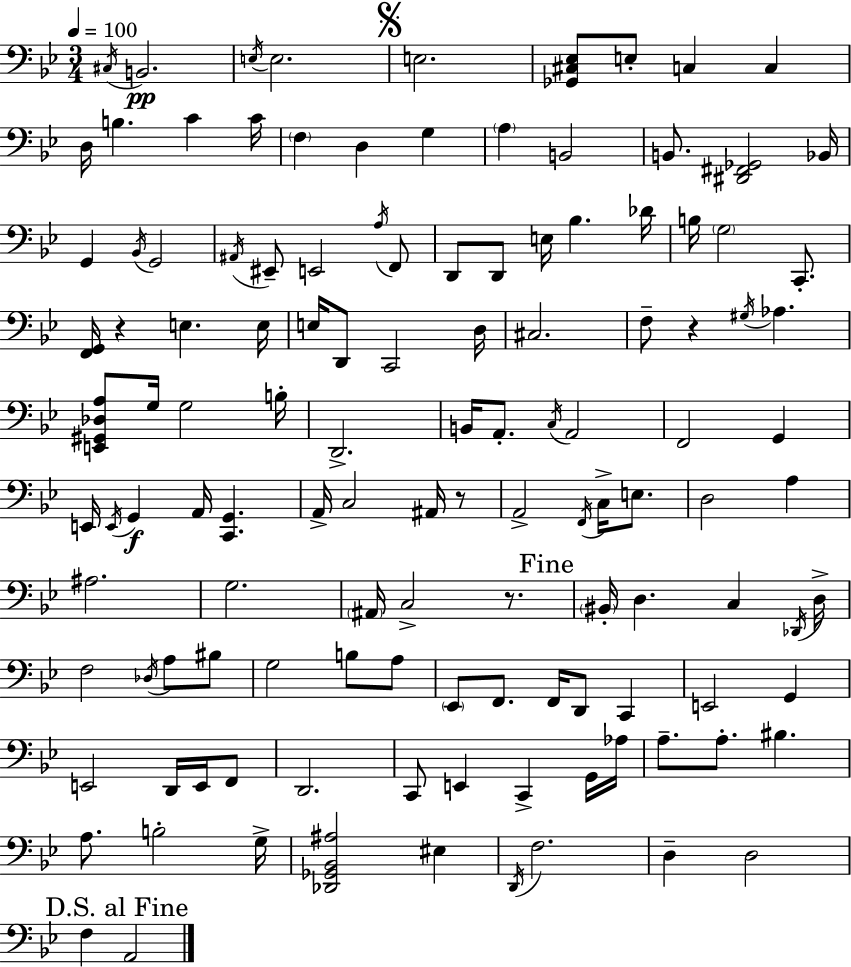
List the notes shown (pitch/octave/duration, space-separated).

{C#3/s} B2/h. {E3/s} E3/h. E3/h. [Gb2,C#3,Eb3]/e E3/e C3/q C3/q D3/s B3/q. C4/q C4/s F3/q D3/q G3/q A3/q B2/h B2/e. [D#2,F#2,Gb2]/h Bb2/s G2/q {Bb2/s} G2/h {A#2/s} E#2/e E2/h {A3/s} F2/e D2/e D2/e E3/s Bb3/q. Db4/s B3/s G3/h C2/e. [F2,G2]/s R/q E3/q. E3/s E3/s D2/e C2/h D3/s C#3/h. F3/e R/q {G#3/s} Ab3/q. [E2,G#2,Db3,A3]/e G3/s G3/h B3/s D2/h. B2/s A2/e. {C3/s} A2/h F2/h G2/q E2/s {E2/s} G2/q A2/s [C2,G2]/q. A2/s C3/h A#2/s R/e A2/h {F2/s} C3/s E3/e. D3/h A3/q A#3/h. G3/h. A#2/s C3/h R/e. B#2/s D3/q. C3/q {Db2/s} D3/s F3/h {Db3/s} A3/e B#3/e G3/h B3/e A3/e Eb2/e F2/e. F2/s D2/e C2/q E2/h G2/q E2/h D2/s E2/s F2/e D2/h. C2/e E2/q C2/q G2/s Ab3/s A3/e. A3/e. B#3/q. A3/e. B3/h G3/s [Db2,Gb2,Bb2,A#3]/h E#3/q {D2/s} F3/h. D3/q D3/h F3/q A2/h